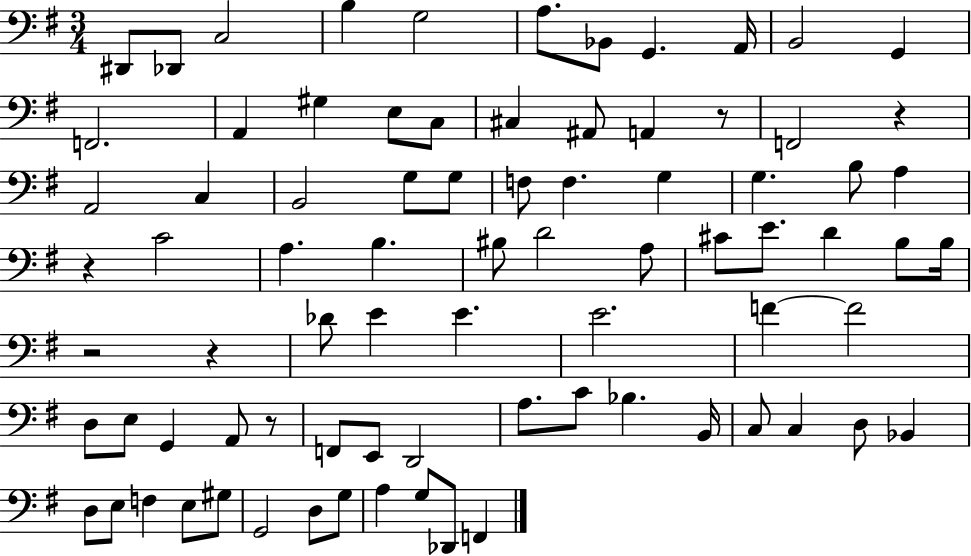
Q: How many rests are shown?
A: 6